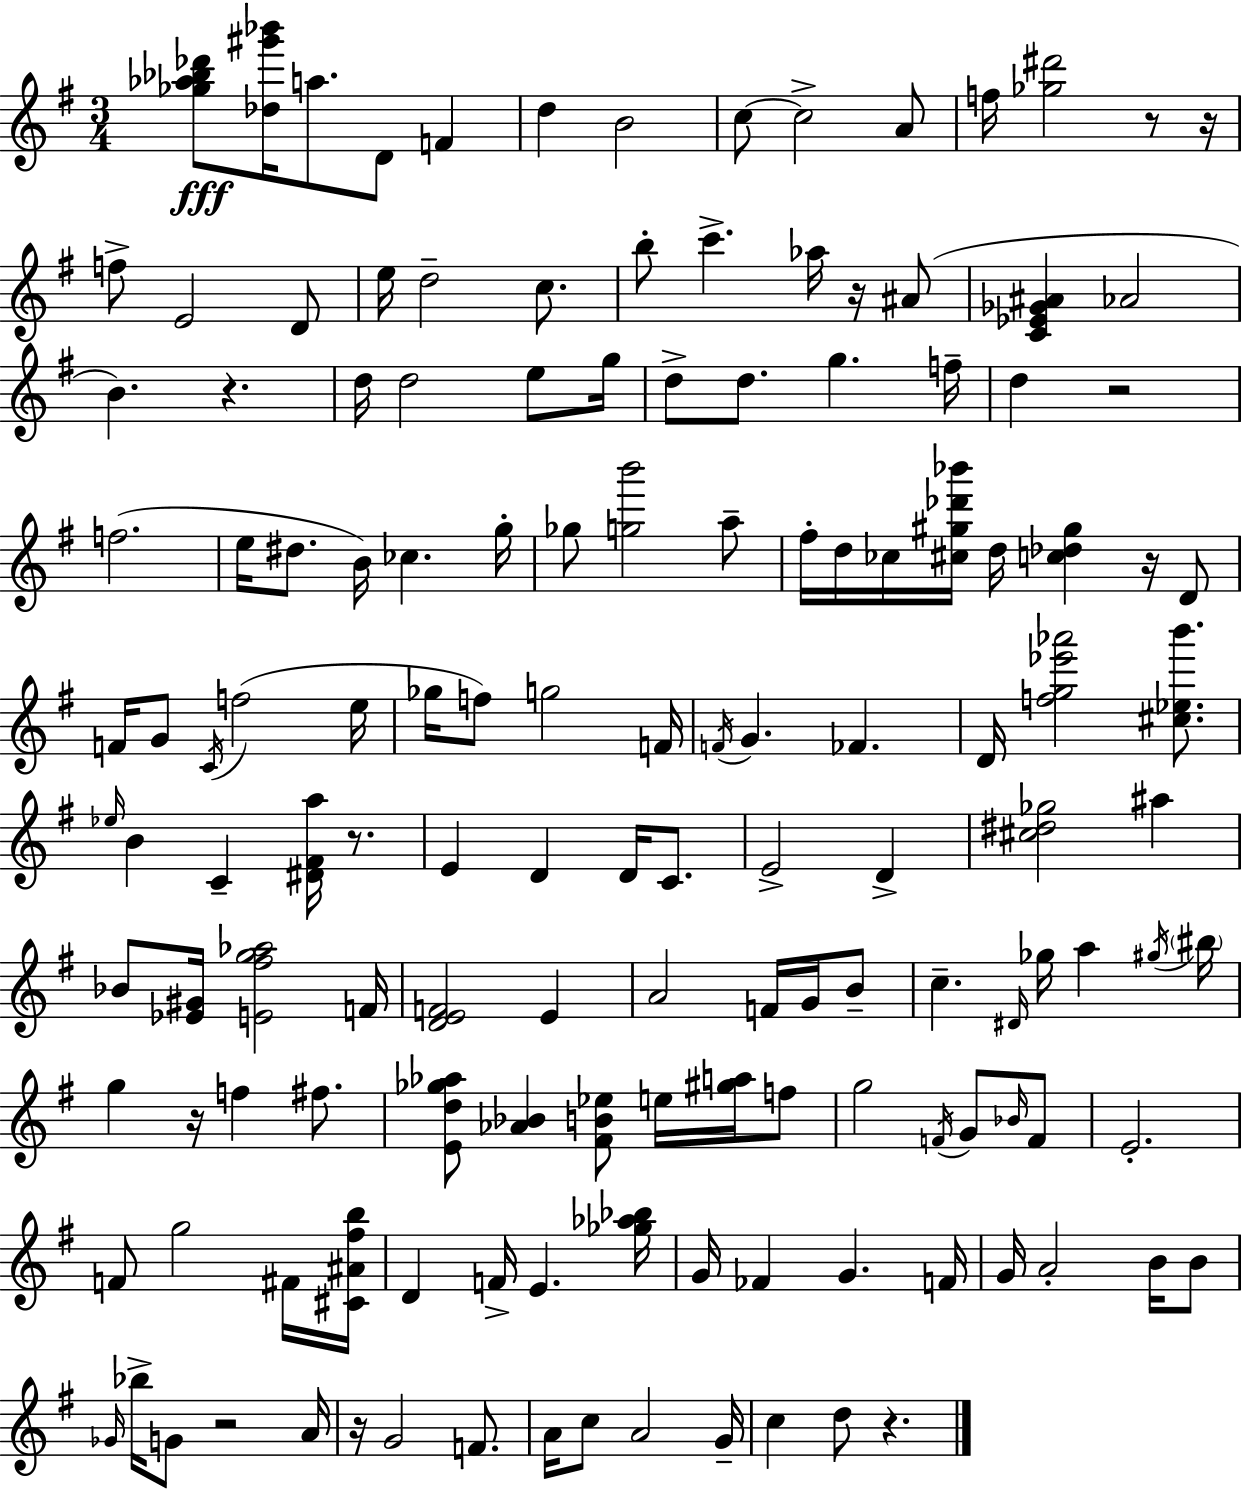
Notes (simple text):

[Gb5,Ab5,Bb5,Db6]/e [Db5,G#6,Bb6]/s A5/e. D4/e F4/q D5/q B4/h C5/e C5/h A4/e F5/s [Gb5,D#6]/h R/e R/s F5/e E4/h D4/e E5/s D5/h C5/e. B5/e C6/q. Ab5/s R/s A#4/e [C4,Eb4,Gb4,A#4]/q Ab4/h B4/q. R/q. D5/s D5/h E5/e G5/s D5/e D5/e. G5/q. F5/s D5/q R/h F5/h. E5/s D#5/e. B4/s Cb5/q. G5/s Gb5/e [G5,B6]/h A5/e F#5/s D5/s Cb5/s [C#5,G#5,Db6,Bb6]/s D5/s [C5,Db5,G#5]/q R/s D4/e F4/s G4/e {C4/s} F5/h E5/s Gb5/s F5/e G5/h F4/s {F4/s} G4/q. Fb4/q. D4/s [F5,G5,Eb6,Ab6]/h [C#5,Eb5,B6]/e. {Eb5/s} B4/q C4/q [D#4,F#4,A5]/s R/e. E4/q D4/q D4/s C4/e. E4/h D4/q [C#5,D#5,Gb5]/h A#5/q Bb4/e [Eb4,G#4]/s [E4,F#5,G5,Ab5]/h F4/s [D4,E4,F4]/h E4/q A4/h F4/s G4/s B4/e C5/q. {D#4/s} Gb5/s A5/q {G#5/s} B#5/s G5/q R/s F5/q F#5/e. [E4,D5,Gb5,Ab5]/e [Ab4,Bb4]/q [F#4,B4,Eb5]/e E5/s [G#5,A5]/s F5/e G5/h {F4/s} G4/e {Bb4/s} F4/e E4/h. F4/e G5/h F#4/s [C#4,A#4,F#5,B5]/s D4/q F4/s E4/q. [Gb5,Ab5,Bb5]/s G4/s Fb4/q G4/q. F4/s G4/s A4/h B4/s B4/e {Gb4/s} Bb5/s G4/e R/h A4/s R/s G4/h F4/e. A4/s C5/e A4/h G4/s C5/q D5/e R/q.